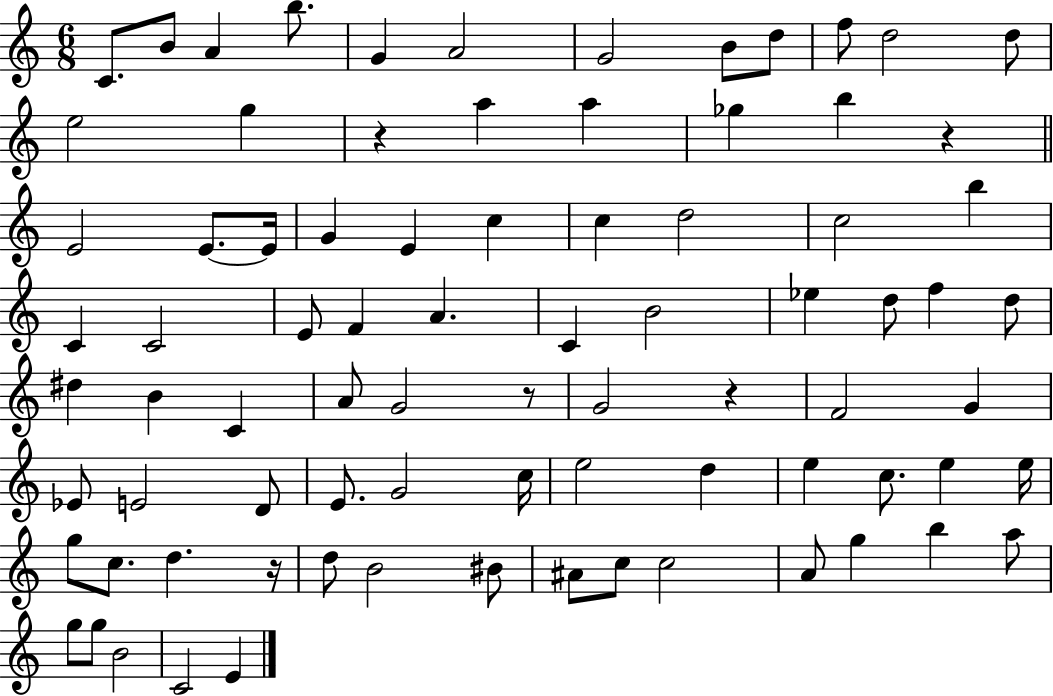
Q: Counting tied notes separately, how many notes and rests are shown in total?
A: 82